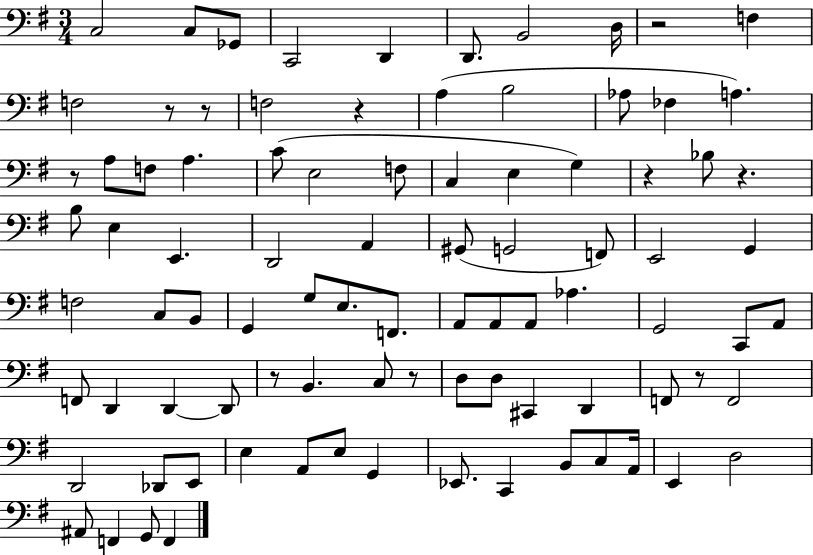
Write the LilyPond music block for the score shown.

{
  \clef bass
  \numericTimeSignature
  \time 3/4
  \key g \major
  c2 c8 ges,8 | c,2 d,4 | d,8. b,2 d16 | r2 f4 | \break f2 r8 r8 | f2 r4 | a4( b2 | aes8 fes4 a4.) | \break r8 a8 f8 a4. | c'8( e2 f8 | c4 e4 g4) | r4 bes8 r4. | \break b8 e4 e,4. | d,2 a,4 | gis,8( g,2 f,8) | e,2 g,4 | \break f2 c8 b,8 | g,4 g8 e8. f,8. | a,8 a,8 a,8 aes4. | g,2 c,8 a,8 | \break f,8 d,4 d,4~ d,8 | r8 b,4. c8 r8 | d8 d8 cis,4 d,4 | f,8 r8 f,2 | \break d,2 des,8 e,8 | e4 a,8 e8 g,4 | ees,8. c,4 b,8 c8 a,16 | e,4 d2 | \break ais,8 f,4 g,8 f,4 | \bar "|."
}